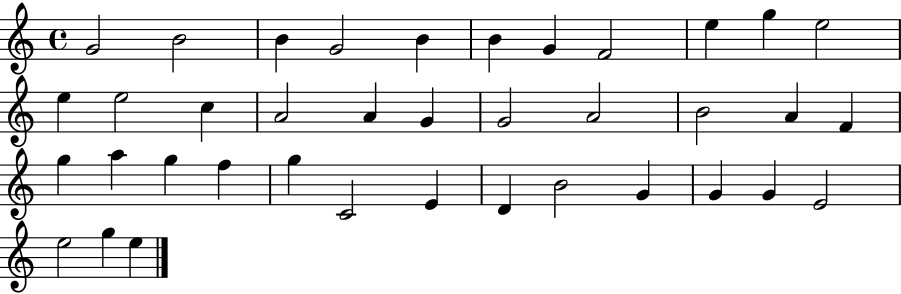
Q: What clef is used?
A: treble